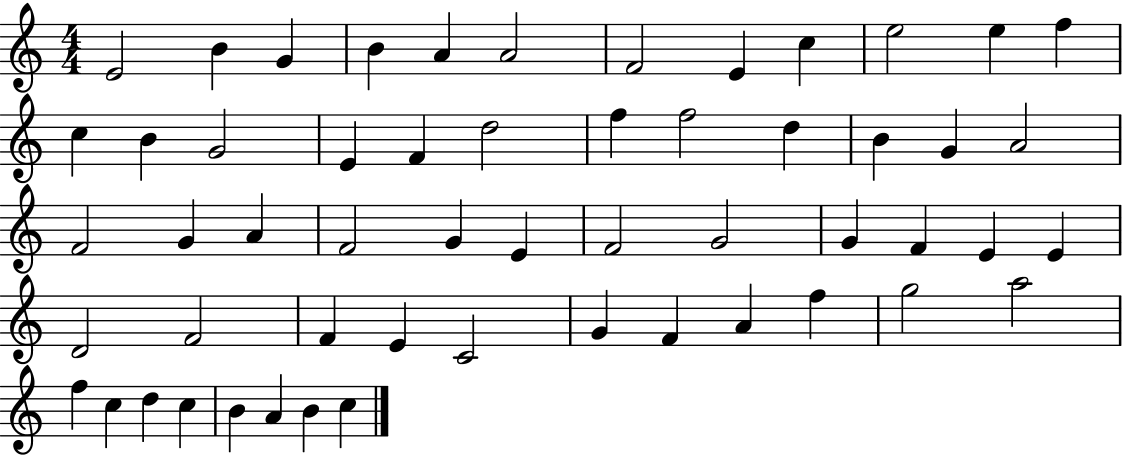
{
  \clef treble
  \numericTimeSignature
  \time 4/4
  \key c \major
  e'2 b'4 g'4 | b'4 a'4 a'2 | f'2 e'4 c''4 | e''2 e''4 f''4 | \break c''4 b'4 g'2 | e'4 f'4 d''2 | f''4 f''2 d''4 | b'4 g'4 a'2 | \break f'2 g'4 a'4 | f'2 g'4 e'4 | f'2 g'2 | g'4 f'4 e'4 e'4 | \break d'2 f'2 | f'4 e'4 c'2 | g'4 f'4 a'4 f''4 | g''2 a''2 | \break f''4 c''4 d''4 c''4 | b'4 a'4 b'4 c''4 | \bar "|."
}